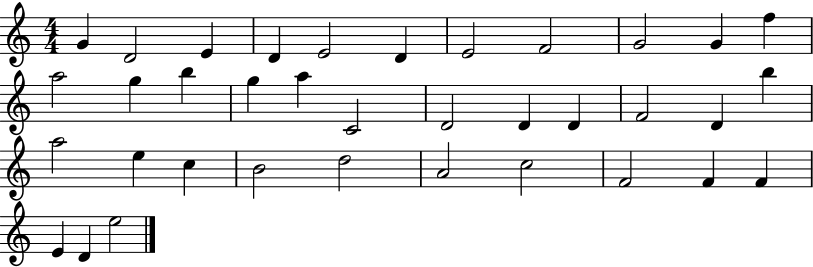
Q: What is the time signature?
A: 4/4